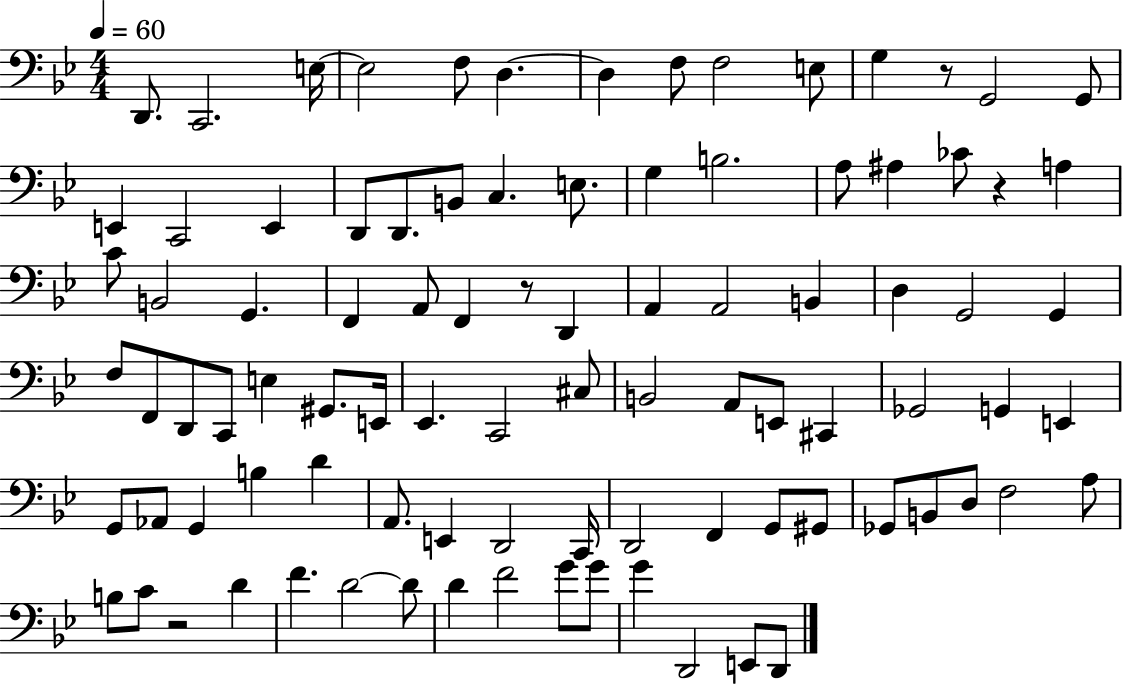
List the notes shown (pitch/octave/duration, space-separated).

D2/e. C2/h. E3/s E3/h F3/e D3/q. D3/q F3/e F3/h E3/e G3/q R/e G2/h G2/e E2/q C2/h E2/q D2/e D2/e. B2/e C3/q. E3/e. G3/q B3/h. A3/e A#3/q Cb4/e R/q A3/q C4/e B2/h G2/q. F2/q A2/e F2/q R/e D2/q A2/q A2/h B2/q D3/q G2/h G2/q F3/e F2/e D2/e C2/e E3/q G#2/e. E2/s Eb2/q. C2/h C#3/e B2/h A2/e E2/e C#2/q Gb2/h G2/q E2/q G2/e Ab2/e G2/q B3/q D4/q A2/e. E2/q D2/h C2/s D2/h F2/q G2/e G#2/e Gb2/e B2/e D3/e F3/h A3/e B3/e C4/e R/h D4/q F4/q. D4/h D4/e D4/q F4/h G4/e G4/e G4/q D2/h E2/e D2/e